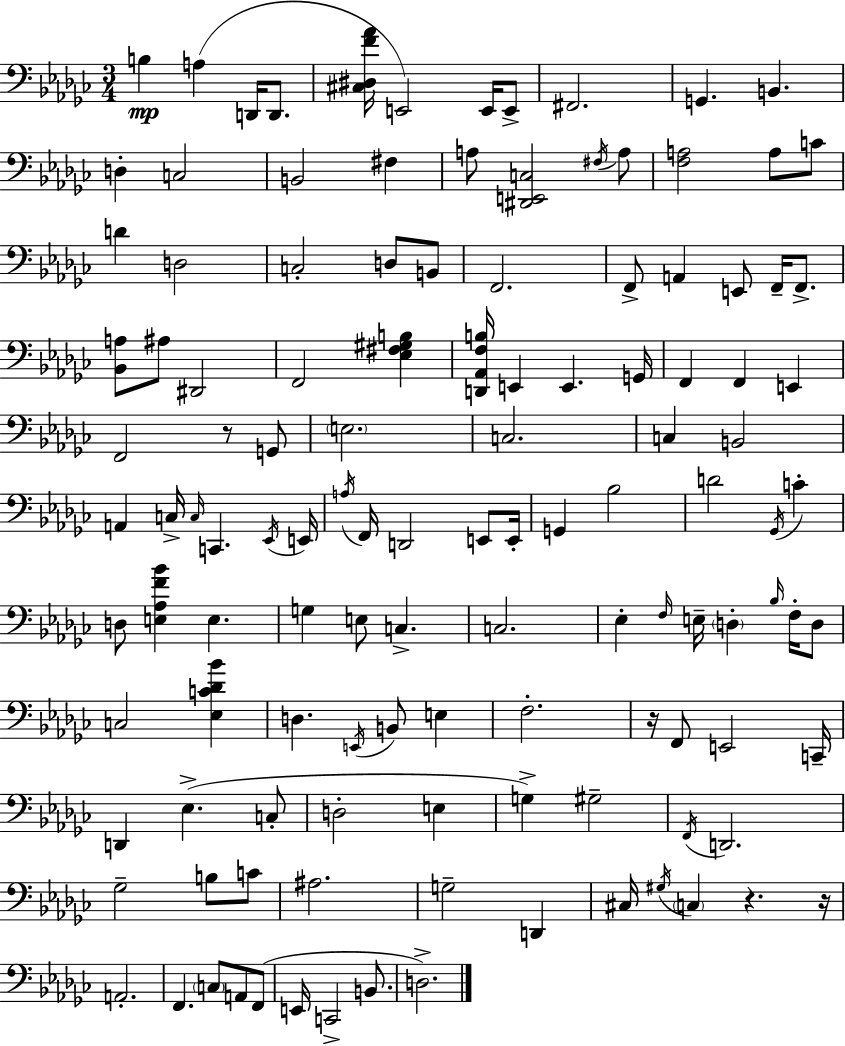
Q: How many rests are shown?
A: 4